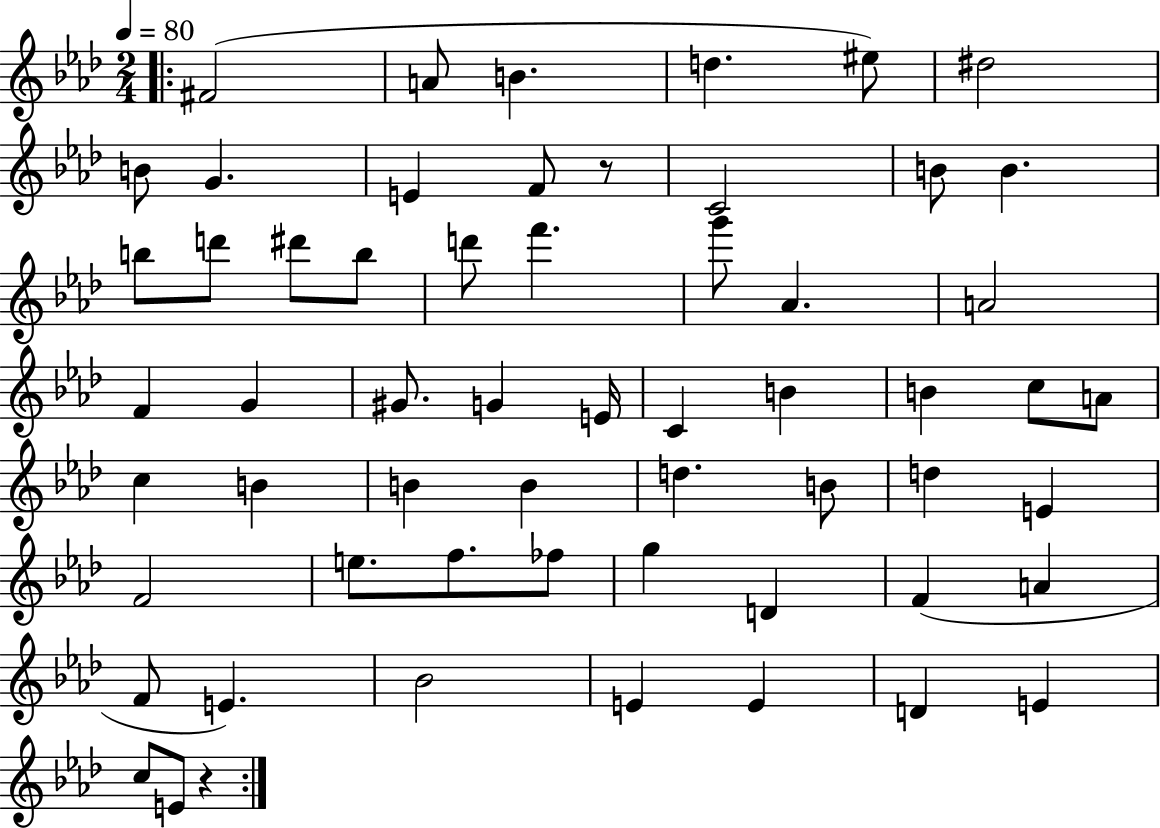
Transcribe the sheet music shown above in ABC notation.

X:1
T:
M:2/4
L:1/8
Q:1/4=80
K:Ab
|: (^F4 | =A =B3 | =d3 ^e) | ^d4 |
=B G3 | =E2 F z | C4 | =B =B3 |
=b =d' ^d' =b | =d' f'3 | g' A3 | =A4 |
F2 G2 | ^G3/2 =G2 =E/2 | C2 =B2 | =B2 c =A |
c2 =B2 | =B2 =B2 | =d3 =B | =d2 =E2 |
F4 | =e3/2 f3/2 _f | g2 =D2 | (F2 =A2 |
F =E3) | B4 | =E2 =E2 | =D2 =E2 |
c =E z2 :|